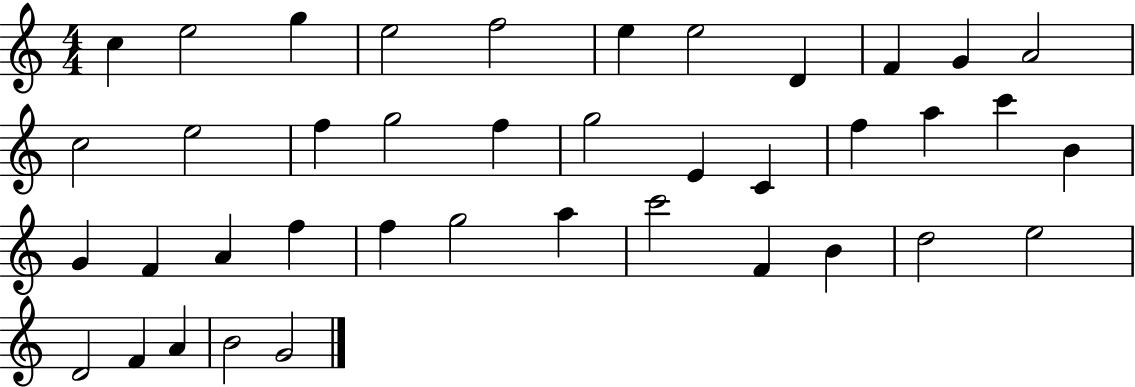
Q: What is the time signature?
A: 4/4